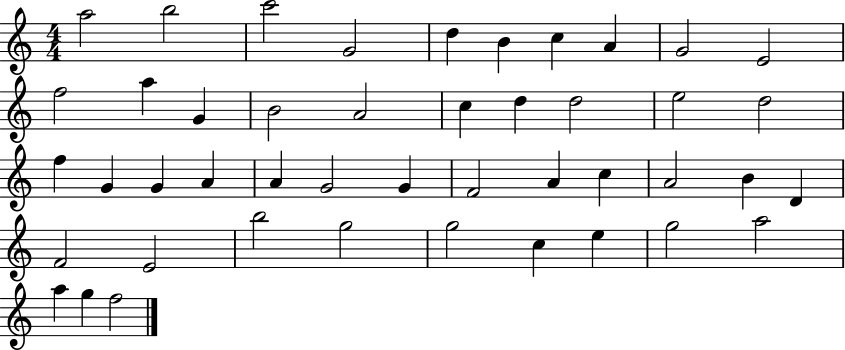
A5/h B5/h C6/h G4/h D5/q B4/q C5/q A4/q G4/h E4/h F5/h A5/q G4/q B4/h A4/h C5/q D5/q D5/h E5/h D5/h F5/q G4/q G4/q A4/q A4/q G4/h G4/q F4/h A4/q C5/q A4/h B4/q D4/q F4/h E4/h B5/h G5/h G5/h C5/q E5/q G5/h A5/h A5/q G5/q F5/h